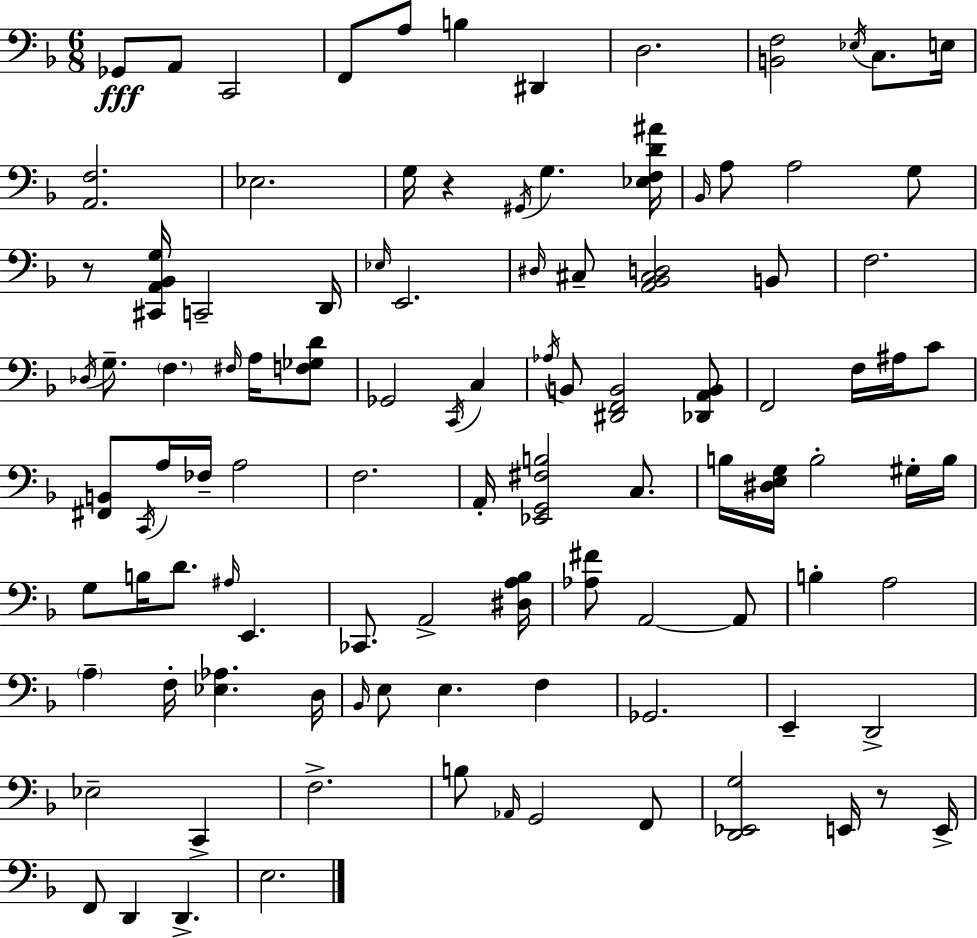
Gb2/e A2/e C2/h F2/e A3/e B3/q D#2/q D3/h. [B2,F3]/h {Eb3/s} C3/e. E3/s [A2,F3]/h. Eb3/h. G3/s R/q {G#2/s} G3/q. [Eb3,F3,D4,A#4]/s {Bb2/s} A3/e A3/h G3/e R/e [C#2,A2,Bb2,G3]/s C2/h D2/s {Eb3/s} E2/h. {D#3/s} C#3/e [A2,Bb2,C#3,D3]/h B2/e F3/h. {Db3/s} G3/e. F3/q. {F#3/s} A3/s [F3,Gb3,D4]/e Gb2/h {C2/s} C3/q {Ab3/s} B2/e [D#2,F2,B2]/h [Db2,A2,B2]/e F2/h F3/s A#3/s C4/e [F#2,B2]/e {C2/s} A3/s Fb3/s A3/h F3/h. A2/s [Eb2,G2,F#3,B3]/h C3/e. B3/s [D#3,E3,G3]/s B3/h G#3/s B3/s G3/e B3/s D4/e. {A#3/s} E2/q. Cb2/e. A2/h [D#3,A3,Bb3]/s [Ab3,F#4]/e A2/h A2/e B3/q A3/h A3/q F3/s [Eb3,Ab3]/q. D3/s {Bb2/s} E3/e E3/q. F3/q Gb2/h. E2/q D2/h Eb3/h C2/q F3/h. B3/e {Ab2/s} G2/h F2/e [D2,Eb2,G3]/h E2/s R/e E2/s F2/e D2/q D2/q. E3/h.